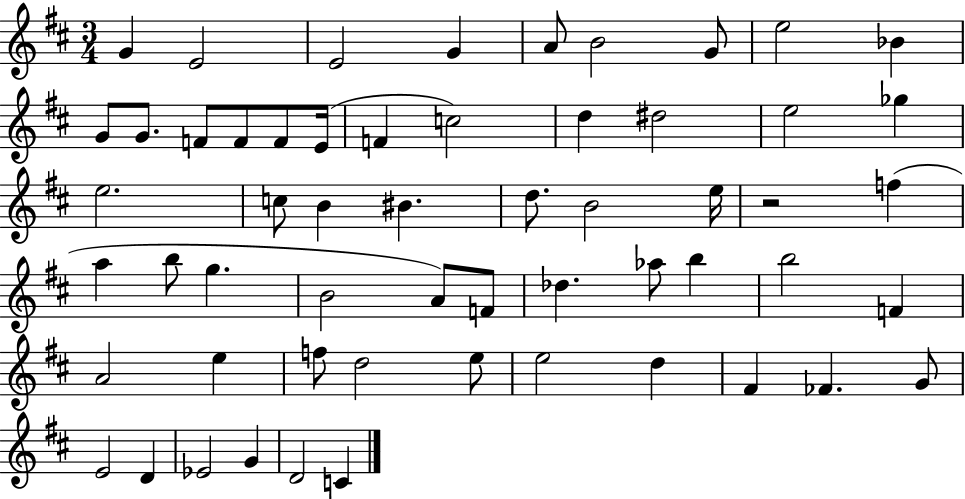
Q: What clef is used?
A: treble